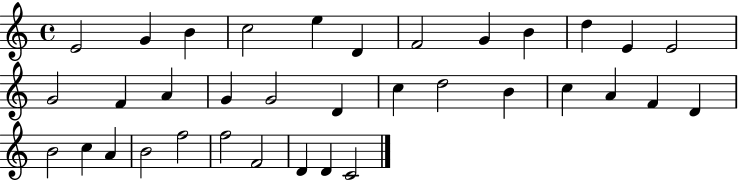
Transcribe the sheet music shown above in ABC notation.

X:1
T:
M:C
L:1/8
K:C
E4 G2 B2 | c4 e2 D2 | F4 G2 B2 | d2 E2 E4 |
G4 F2 A2 | G2 G4 D2 | c2 d4 B2 | c2 A2 F2 D2 |
B4 c2 A2 | B4 f4 | f4 F4 | D2 D2 C4 |]